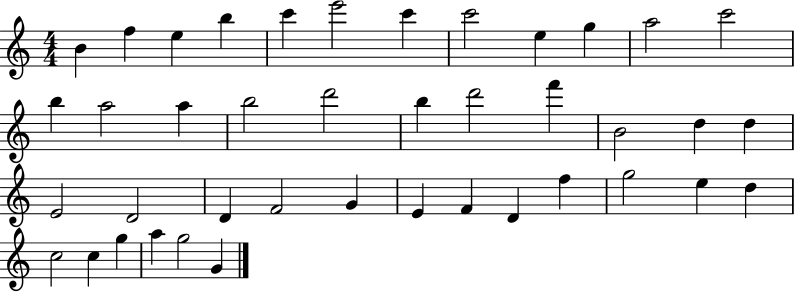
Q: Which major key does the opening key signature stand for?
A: C major